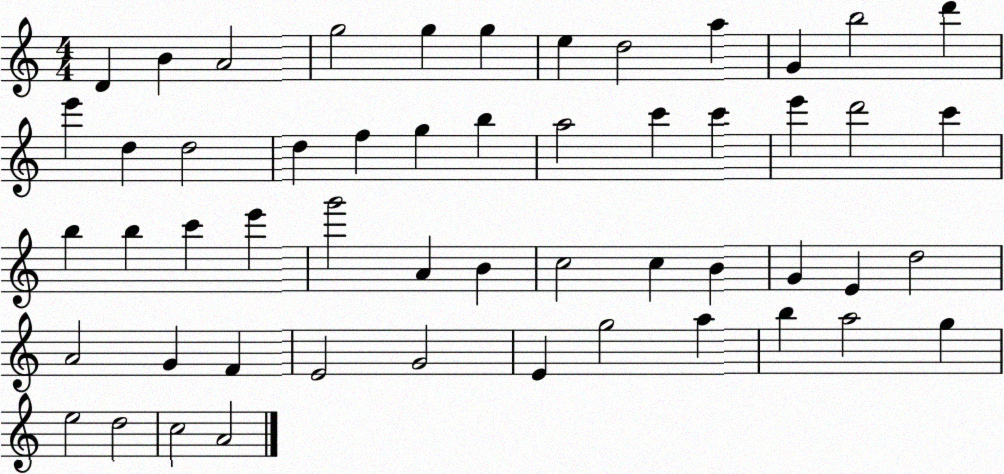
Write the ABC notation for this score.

X:1
T:
M:4/4
L:1/8
K:C
D2 B2 A4 | g4 g2 g2 | e2 d4 a2 | G2 b4 d'2 |
e'2 d2 d4 | d2 f2 g2 b2 | a4 c'2 c'2 | e'2 d'4 c'2 |
b2 b2 c'2 e'2 | g'4 A2 B2 | c4 c2 B2 | G2 E2 d4 |
A4 G2 F2 | E4 G4 | E2 g4 a2 | b2 a4 g2 |
e4 d4 | c4 A4 |]